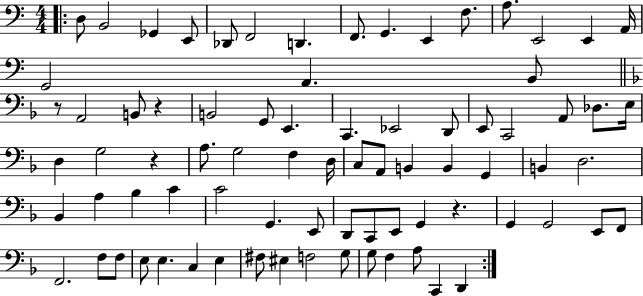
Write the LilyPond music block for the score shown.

{
  \clef bass
  \numericTimeSignature
  \time 4/4
  \key c \major
  \repeat volta 2 { \bar ".|:" d8 b,2 ges,4 e,8 | des,8 f,2 d,4. | f,8. g,4. e,4 f8. | a8. e,2 e,4 a,16 | \break g,2 a,4. b,8 | \bar "||" \break \key f \major r8 a,2 b,8 r4 | b,2 g,8 e,4. | c,4. ees,2 d,8 | e,8 c,2 a,8 des8. e16 | \break d4 g2 r4 | a8. g2 f4 d16 | c8 a,8 b,4 b,4 g,4 | b,4 d2. | \break bes,4 a4 bes4 c'4 | c'2 g,4. e,8 | d,8 c,8 e,8 g,4 r4. | g,4 g,2 e,8 f,8 | \break f,2. f8 f8 | e8 e4. c4 e4 | fis8 eis4 f2 g8 | g8 f4 a8 c,4 d,4 | \break }
}